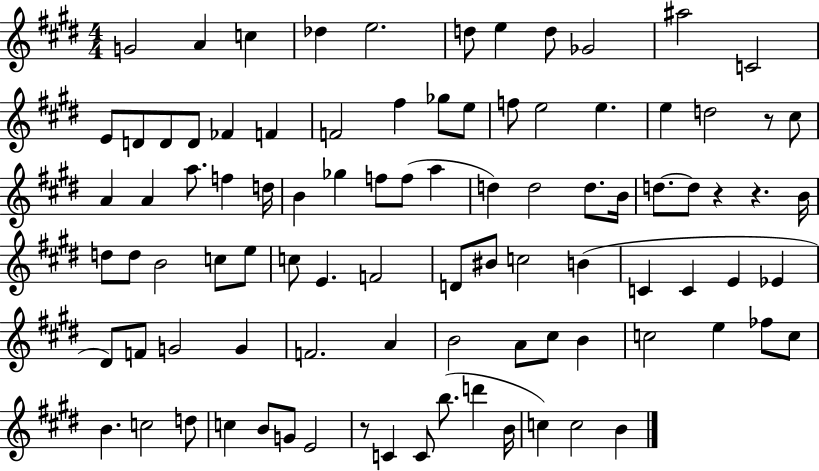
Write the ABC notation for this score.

X:1
T:
M:4/4
L:1/8
K:E
=G4 A2 =c2 | _d2 e6 | =d e2 =d _G4 | ^a4 =C4 |
E =D =D =D _F2 =F2 | =F4 ^f2 _g e | =f e4 e3 | e2 =d4 z c |
A2 A2 a3/2 =f2 =d/2 | B2 _g2 =f (=f a2 | =d2) =d4 =d3/2 B/2 | =d3/2- =d z2 z3 B/2 |
=d =d B4 =c e | =c E3 =F4 | =D ^B =c4 (=B2 | =C2 =C2 E2 _E2 |
D) =F =G4 =G2 | =F6 A2 | B4 A c B2 | =c4 e2 _f =c |
B3 =c4 =d | =c2 B =G E4 | z =C2 =C (b3/2 =d'2 B/2 | =c2) =c4 B2 |]